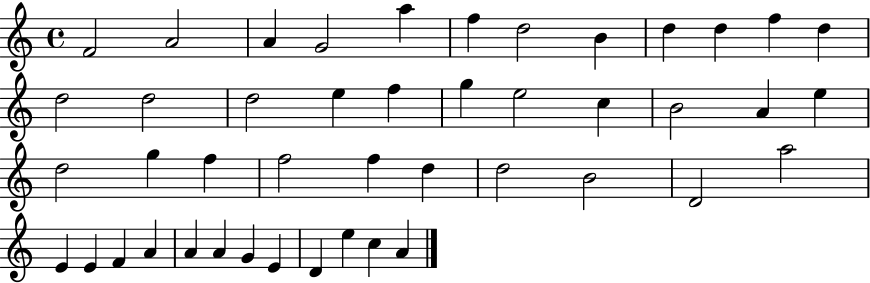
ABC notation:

X:1
T:
M:C
L:1/8
K:C
F4 A4 | A2 G4 a2 | f2 d4 B2 | d2 d2 f2 d2 |
d4 d4 | d4 e2 f2 | g2 e4 c2 | B4 A2 e2 |
d4 g2 f2 | f4 f2 d2 | d4 B4 | D4 a4 |
E2 E2 F2 A2 | A2 A2 G2 E2 | D2 e2 c2 A2 |]